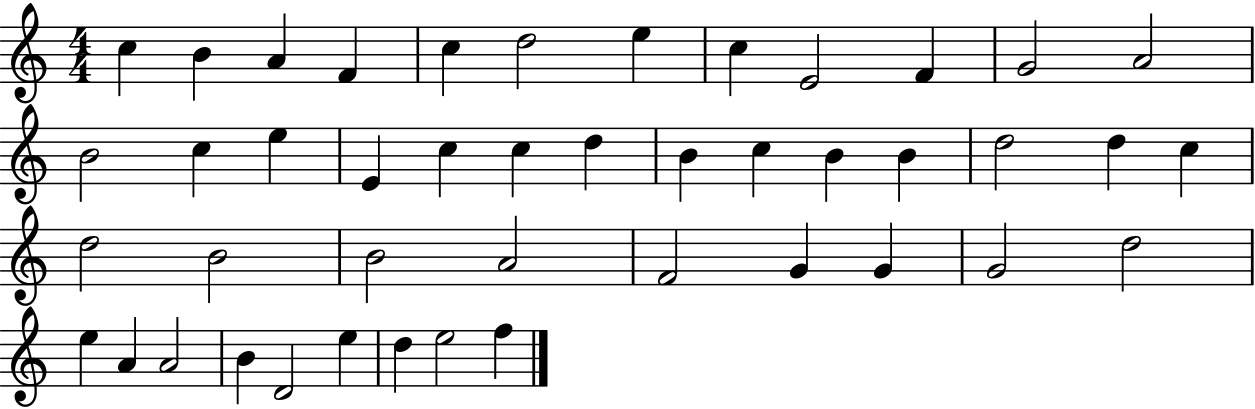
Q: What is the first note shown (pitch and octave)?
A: C5